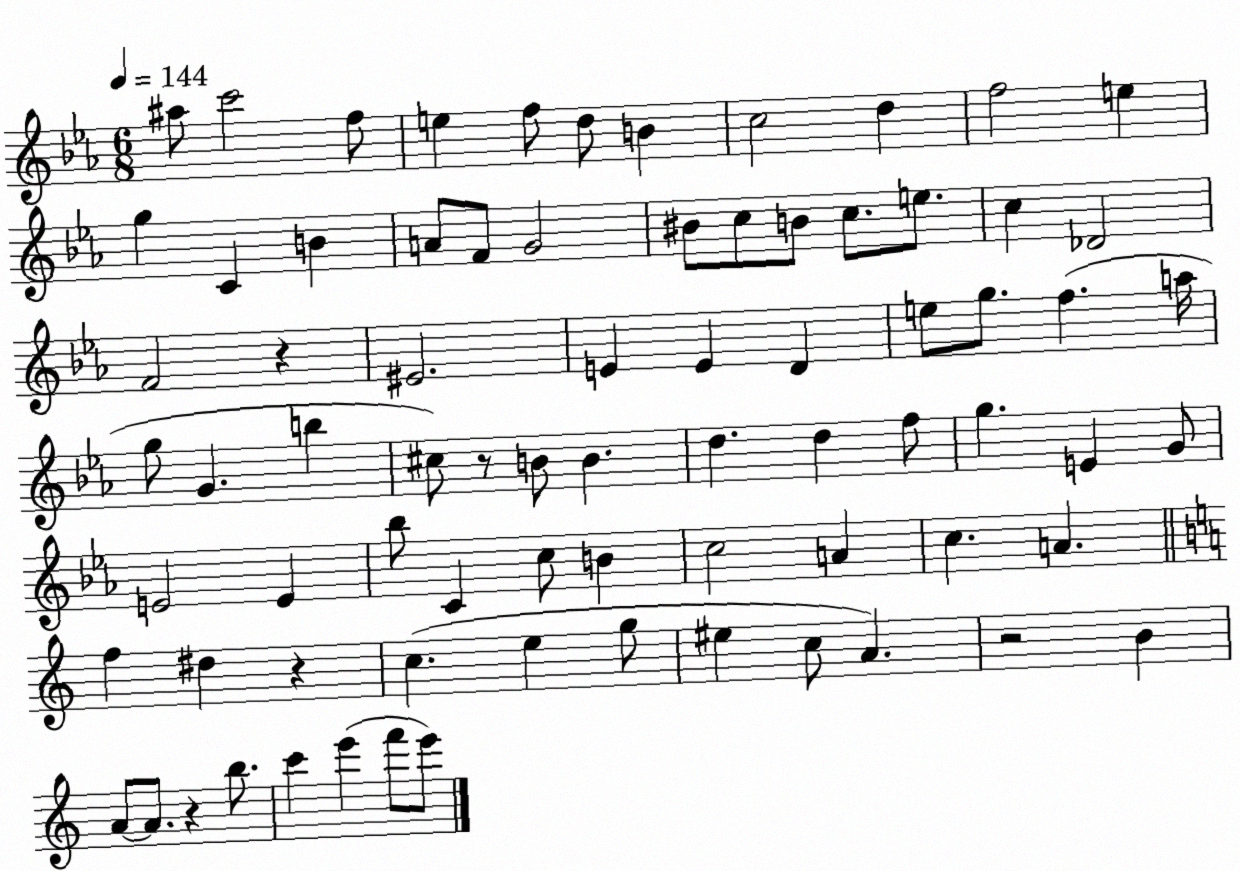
X:1
T:
M:6/8
L:1/8
Q:1/4=144
K:Eb
^a c'4 f | =e2 f d =B2 | c4 d2 | f4 =e2 |
g2 C2 =B2 | =A F G4 | ^B c =B c3/2 =e3/2 | c2 _D4 |
F4 z2 | ^E6 | =E2 =E2 D2 | =e g3/2 (f3 =a/2 |
g G3 =b2 | ^c) z =B =B3 | d3 d2 f | g3 =E2 G |
=E4 =E2 | b C2 c =B2 | c4 =A2 | c3 =A3 ||
K:C
f2 ^d2 z2 | (c3 e2 g | ^e2 c A3) | z4 B2 |
A- A3/2 z2 b3/2 | c'2 (e'2 f' e') |]